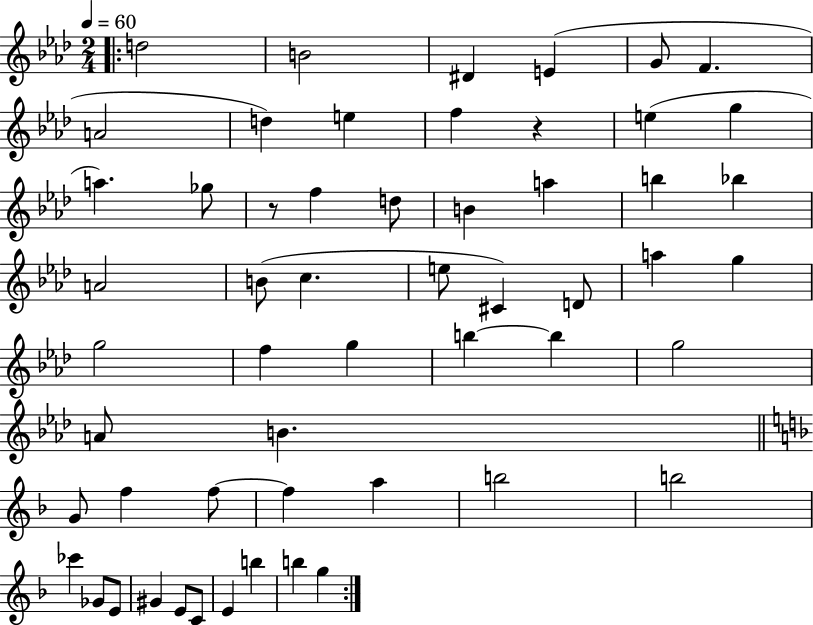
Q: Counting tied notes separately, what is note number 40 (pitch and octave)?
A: F5